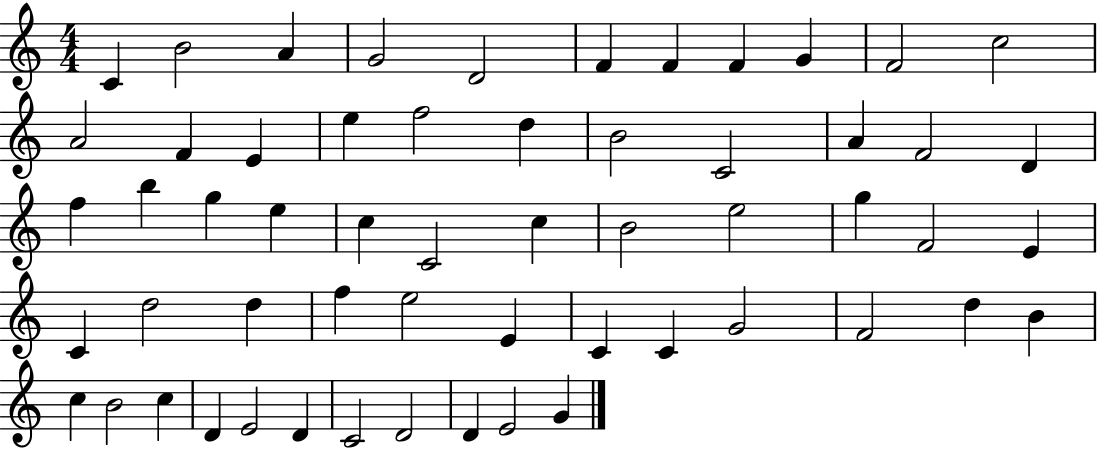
{
  \clef treble
  \numericTimeSignature
  \time 4/4
  \key c \major
  c'4 b'2 a'4 | g'2 d'2 | f'4 f'4 f'4 g'4 | f'2 c''2 | \break a'2 f'4 e'4 | e''4 f''2 d''4 | b'2 c'2 | a'4 f'2 d'4 | \break f''4 b''4 g''4 e''4 | c''4 c'2 c''4 | b'2 e''2 | g''4 f'2 e'4 | \break c'4 d''2 d''4 | f''4 e''2 e'4 | c'4 c'4 g'2 | f'2 d''4 b'4 | \break c''4 b'2 c''4 | d'4 e'2 d'4 | c'2 d'2 | d'4 e'2 g'4 | \break \bar "|."
}